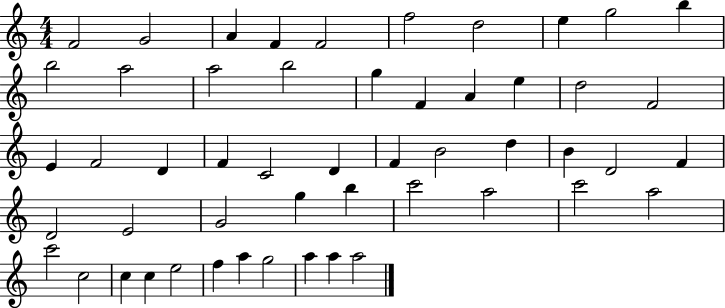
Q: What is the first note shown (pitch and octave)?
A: F4